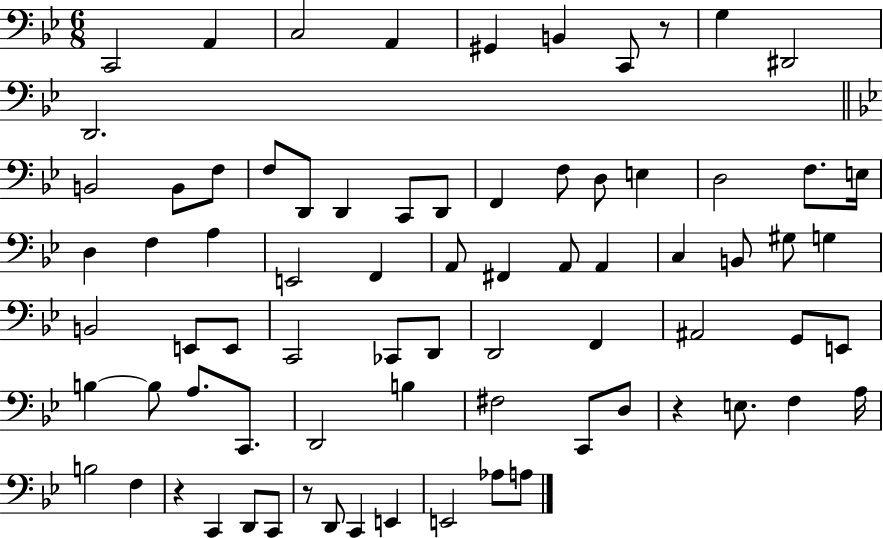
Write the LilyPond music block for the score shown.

{
  \clef bass
  \numericTimeSignature
  \time 6/8
  \key bes \major
  c,2 a,4 | c2 a,4 | gis,4 b,4 c,8 r8 | g4 dis,2 | \break d,2. | \bar "||" \break \key g \minor b,2 b,8 f8 | f8 d,8 d,4 c,8 d,8 | f,4 f8 d8 e4 | d2 f8. e16 | \break d4 f4 a4 | e,2 f,4 | a,8 fis,4 a,8 a,4 | c4 b,8 gis8 g4 | \break b,2 e,8 e,8 | c,2 ces,8 d,8 | d,2 f,4 | ais,2 g,8 e,8 | \break b4~ b8 a8. c,8. | d,2 b4 | fis2 c,8 d8 | r4 e8. f4 a16 | \break b2 f4 | r4 c,4 d,8 c,8 | r8 d,8 c,4 e,4 | e,2 aes8 a8 | \break \bar "|."
}